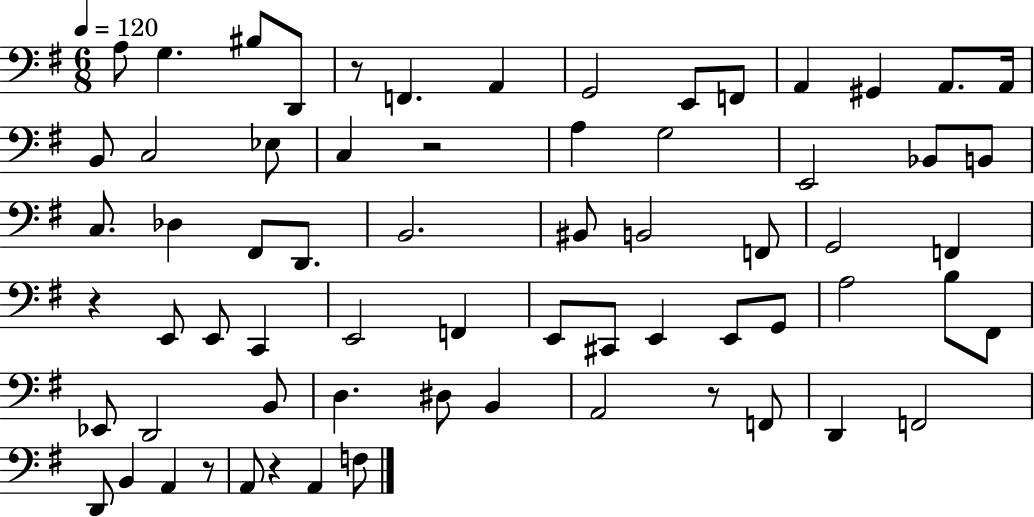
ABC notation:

X:1
T:
M:6/8
L:1/8
Q:1/4=120
K:G clef=bass
A, G,3 ^B, D,, | z =F,,3 A,,2 | G,,4 E,, =F,, | A,,2 ^G,,2 A,,3/2 A,,/2 |
B,, C,4 _E, | C,2 z4 | A,2 G,4 | E,,4 _B,, =B,, |
C,3/2 _D,2 F,, =D,,3/2 | B,,6 | ^B,, =B,,4 =F,, | G,,4 =F,,2 |
z2 E,, E,, C,,2 | E,,4 =F,,2 | E,, ^C,, E,,2 E,, G,, | A,4 B, F,, |
_E,, D,,4 B,, | D,3 ^D, B,,2 | A,,4 z =F,, | D,,2 =F,,4 |
D,, B,,2 A,,2 z | A,, z2 A,,2 =F, |]